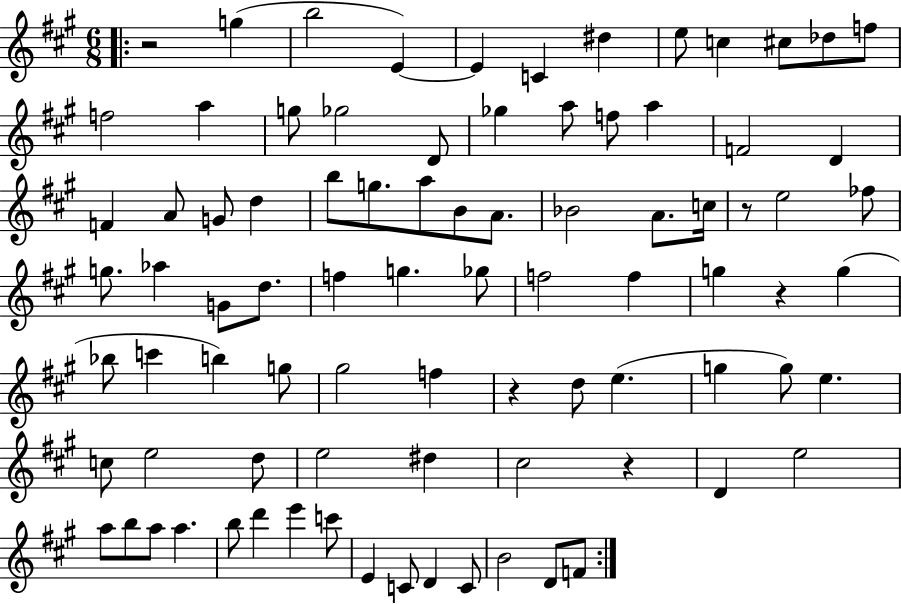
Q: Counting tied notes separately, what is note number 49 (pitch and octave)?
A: C6